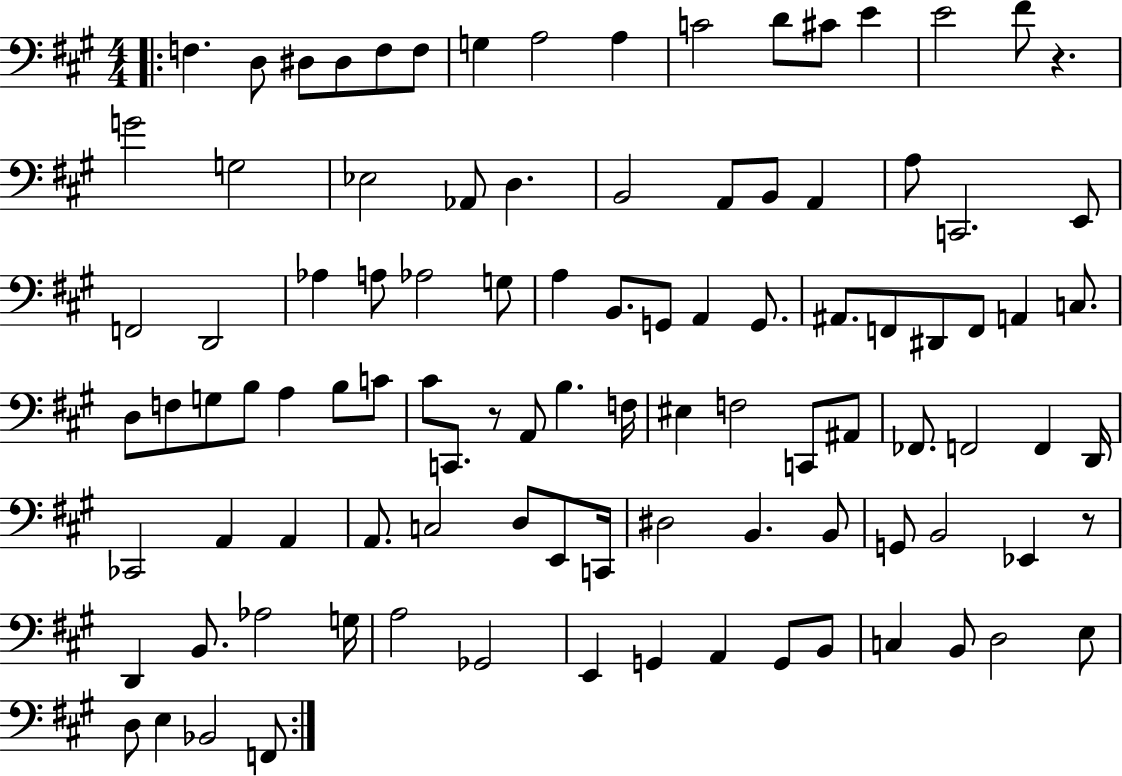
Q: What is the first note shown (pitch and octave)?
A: F3